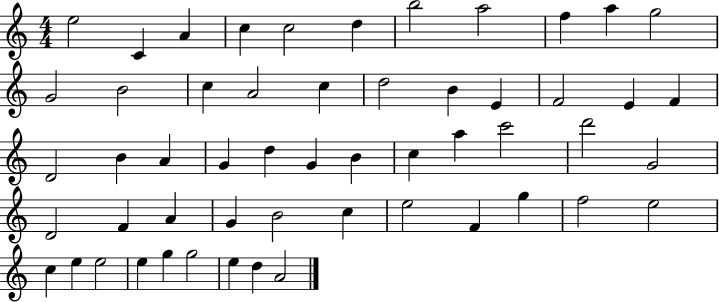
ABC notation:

X:1
T:
M:4/4
L:1/8
K:C
e4 C2 A2 | c2 c4 d2 | b4 a4 | f2 a2 g4 |
G4 B4 | c2 A4 c2 | d4 B2 E2 | F4 E2 F2 |
D4 B2 A2 | G2 d2 G2 B2 | c2 a2 c'4 | d'4 G4 |
D4 F2 A2 | G2 B4 c2 | e4 F2 g2 | f4 e4 |
c2 e2 e4 | e2 g2 g4 | e2 d2 A4 |]